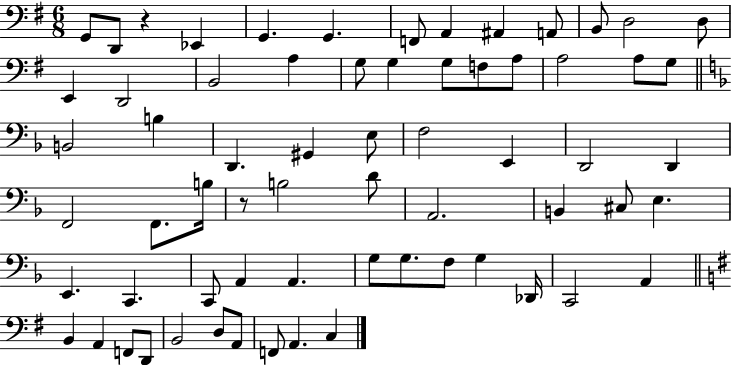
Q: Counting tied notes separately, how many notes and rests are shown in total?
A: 66